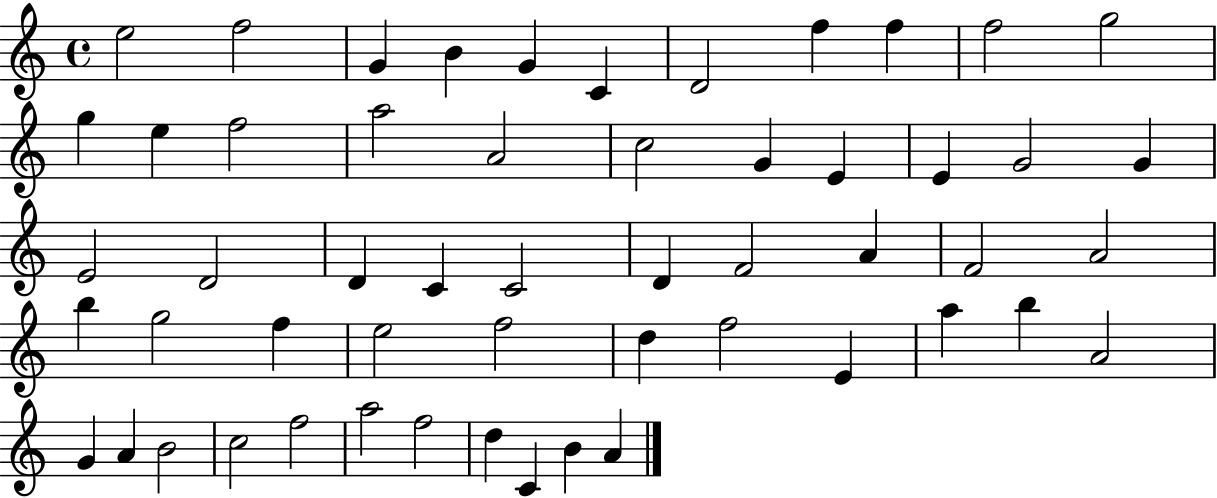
{
  \clef treble
  \time 4/4
  \defaultTimeSignature
  \key c \major
  e''2 f''2 | g'4 b'4 g'4 c'4 | d'2 f''4 f''4 | f''2 g''2 | \break g''4 e''4 f''2 | a''2 a'2 | c''2 g'4 e'4 | e'4 g'2 g'4 | \break e'2 d'2 | d'4 c'4 c'2 | d'4 f'2 a'4 | f'2 a'2 | \break b''4 g''2 f''4 | e''2 f''2 | d''4 f''2 e'4 | a''4 b''4 a'2 | \break g'4 a'4 b'2 | c''2 f''2 | a''2 f''2 | d''4 c'4 b'4 a'4 | \break \bar "|."
}